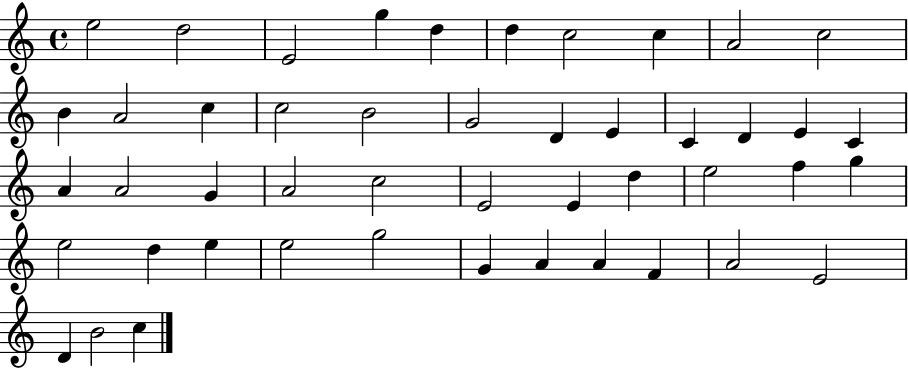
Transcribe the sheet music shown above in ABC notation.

X:1
T:
M:C
L:1/8
K:C
e4 d4 | E4 g2 d2 | d2 c4 c2 | A4 c4 |
B2 A4 c2 | c4 B4 | G4 D2 E2 | C2 D2 E2 C2 |
A2 A4 G2 | A4 c4 | E4 E2 d2 | e4 f2 g2 |
e4 d2 e2 | e4 g4 | G2 A2 A2 F2 | A4 E4 |
D2 B4 c2 |]